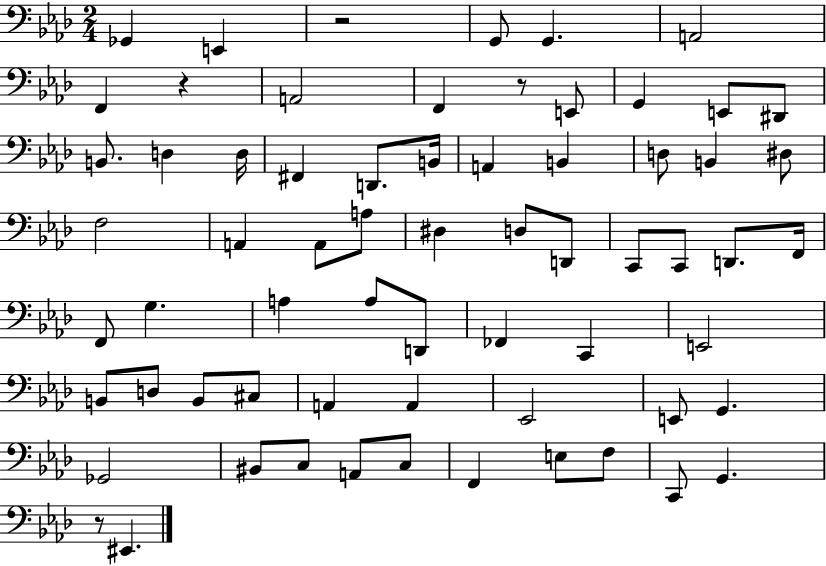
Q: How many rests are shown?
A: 4